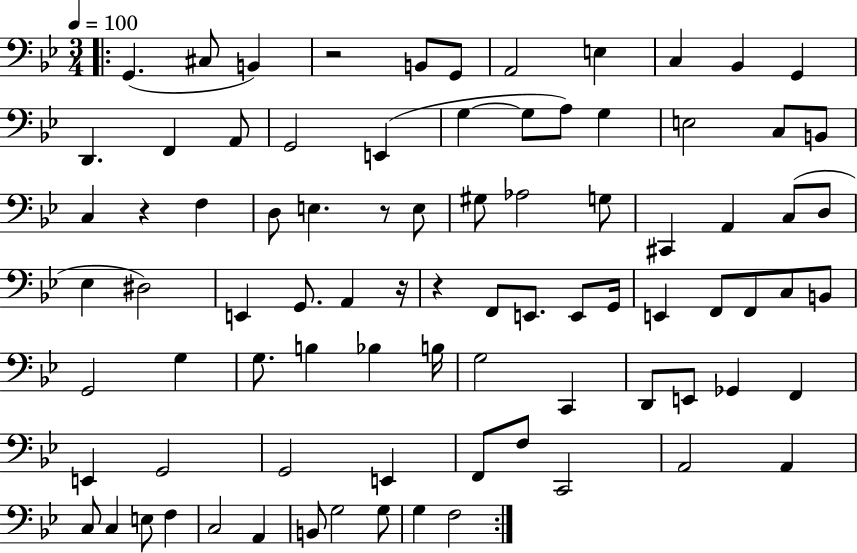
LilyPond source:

{
  \clef bass
  \numericTimeSignature
  \time 3/4
  \key bes \major
  \tempo 4 = 100
  \repeat volta 2 { \bar ".|:" g,4.( cis8 b,4) | r2 b,8 g,8 | a,2 e4 | c4 bes,4 g,4 | \break d,4. f,4 a,8 | g,2 e,4( | g4~ g8 a8) g4 | e2 c8 b,8 | \break c4 r4 f4 | d8 e4. r8 e8 | gis8 aes2 g8 | cis,4 a,4 c8( d8 | \break ees4 dis2) | e,4 g,8. a,4 r16 | r4 f,8 e,8. e,8 g,16 | e,4 f,8 f,8 c8 b,8 | \break g,2 g4 | g8. b4 bes4 b16 | g2 c,4 | d,8 e,8 ges,4 f,4 | \break e,4 g,2 | g,2 e,4 | f,8 f8 c,2 | a,2 a,4 | \break c8 c4 e8 f4 | c2 a,4 | b,8 g2 g8 | g4 f2 | \break }
}